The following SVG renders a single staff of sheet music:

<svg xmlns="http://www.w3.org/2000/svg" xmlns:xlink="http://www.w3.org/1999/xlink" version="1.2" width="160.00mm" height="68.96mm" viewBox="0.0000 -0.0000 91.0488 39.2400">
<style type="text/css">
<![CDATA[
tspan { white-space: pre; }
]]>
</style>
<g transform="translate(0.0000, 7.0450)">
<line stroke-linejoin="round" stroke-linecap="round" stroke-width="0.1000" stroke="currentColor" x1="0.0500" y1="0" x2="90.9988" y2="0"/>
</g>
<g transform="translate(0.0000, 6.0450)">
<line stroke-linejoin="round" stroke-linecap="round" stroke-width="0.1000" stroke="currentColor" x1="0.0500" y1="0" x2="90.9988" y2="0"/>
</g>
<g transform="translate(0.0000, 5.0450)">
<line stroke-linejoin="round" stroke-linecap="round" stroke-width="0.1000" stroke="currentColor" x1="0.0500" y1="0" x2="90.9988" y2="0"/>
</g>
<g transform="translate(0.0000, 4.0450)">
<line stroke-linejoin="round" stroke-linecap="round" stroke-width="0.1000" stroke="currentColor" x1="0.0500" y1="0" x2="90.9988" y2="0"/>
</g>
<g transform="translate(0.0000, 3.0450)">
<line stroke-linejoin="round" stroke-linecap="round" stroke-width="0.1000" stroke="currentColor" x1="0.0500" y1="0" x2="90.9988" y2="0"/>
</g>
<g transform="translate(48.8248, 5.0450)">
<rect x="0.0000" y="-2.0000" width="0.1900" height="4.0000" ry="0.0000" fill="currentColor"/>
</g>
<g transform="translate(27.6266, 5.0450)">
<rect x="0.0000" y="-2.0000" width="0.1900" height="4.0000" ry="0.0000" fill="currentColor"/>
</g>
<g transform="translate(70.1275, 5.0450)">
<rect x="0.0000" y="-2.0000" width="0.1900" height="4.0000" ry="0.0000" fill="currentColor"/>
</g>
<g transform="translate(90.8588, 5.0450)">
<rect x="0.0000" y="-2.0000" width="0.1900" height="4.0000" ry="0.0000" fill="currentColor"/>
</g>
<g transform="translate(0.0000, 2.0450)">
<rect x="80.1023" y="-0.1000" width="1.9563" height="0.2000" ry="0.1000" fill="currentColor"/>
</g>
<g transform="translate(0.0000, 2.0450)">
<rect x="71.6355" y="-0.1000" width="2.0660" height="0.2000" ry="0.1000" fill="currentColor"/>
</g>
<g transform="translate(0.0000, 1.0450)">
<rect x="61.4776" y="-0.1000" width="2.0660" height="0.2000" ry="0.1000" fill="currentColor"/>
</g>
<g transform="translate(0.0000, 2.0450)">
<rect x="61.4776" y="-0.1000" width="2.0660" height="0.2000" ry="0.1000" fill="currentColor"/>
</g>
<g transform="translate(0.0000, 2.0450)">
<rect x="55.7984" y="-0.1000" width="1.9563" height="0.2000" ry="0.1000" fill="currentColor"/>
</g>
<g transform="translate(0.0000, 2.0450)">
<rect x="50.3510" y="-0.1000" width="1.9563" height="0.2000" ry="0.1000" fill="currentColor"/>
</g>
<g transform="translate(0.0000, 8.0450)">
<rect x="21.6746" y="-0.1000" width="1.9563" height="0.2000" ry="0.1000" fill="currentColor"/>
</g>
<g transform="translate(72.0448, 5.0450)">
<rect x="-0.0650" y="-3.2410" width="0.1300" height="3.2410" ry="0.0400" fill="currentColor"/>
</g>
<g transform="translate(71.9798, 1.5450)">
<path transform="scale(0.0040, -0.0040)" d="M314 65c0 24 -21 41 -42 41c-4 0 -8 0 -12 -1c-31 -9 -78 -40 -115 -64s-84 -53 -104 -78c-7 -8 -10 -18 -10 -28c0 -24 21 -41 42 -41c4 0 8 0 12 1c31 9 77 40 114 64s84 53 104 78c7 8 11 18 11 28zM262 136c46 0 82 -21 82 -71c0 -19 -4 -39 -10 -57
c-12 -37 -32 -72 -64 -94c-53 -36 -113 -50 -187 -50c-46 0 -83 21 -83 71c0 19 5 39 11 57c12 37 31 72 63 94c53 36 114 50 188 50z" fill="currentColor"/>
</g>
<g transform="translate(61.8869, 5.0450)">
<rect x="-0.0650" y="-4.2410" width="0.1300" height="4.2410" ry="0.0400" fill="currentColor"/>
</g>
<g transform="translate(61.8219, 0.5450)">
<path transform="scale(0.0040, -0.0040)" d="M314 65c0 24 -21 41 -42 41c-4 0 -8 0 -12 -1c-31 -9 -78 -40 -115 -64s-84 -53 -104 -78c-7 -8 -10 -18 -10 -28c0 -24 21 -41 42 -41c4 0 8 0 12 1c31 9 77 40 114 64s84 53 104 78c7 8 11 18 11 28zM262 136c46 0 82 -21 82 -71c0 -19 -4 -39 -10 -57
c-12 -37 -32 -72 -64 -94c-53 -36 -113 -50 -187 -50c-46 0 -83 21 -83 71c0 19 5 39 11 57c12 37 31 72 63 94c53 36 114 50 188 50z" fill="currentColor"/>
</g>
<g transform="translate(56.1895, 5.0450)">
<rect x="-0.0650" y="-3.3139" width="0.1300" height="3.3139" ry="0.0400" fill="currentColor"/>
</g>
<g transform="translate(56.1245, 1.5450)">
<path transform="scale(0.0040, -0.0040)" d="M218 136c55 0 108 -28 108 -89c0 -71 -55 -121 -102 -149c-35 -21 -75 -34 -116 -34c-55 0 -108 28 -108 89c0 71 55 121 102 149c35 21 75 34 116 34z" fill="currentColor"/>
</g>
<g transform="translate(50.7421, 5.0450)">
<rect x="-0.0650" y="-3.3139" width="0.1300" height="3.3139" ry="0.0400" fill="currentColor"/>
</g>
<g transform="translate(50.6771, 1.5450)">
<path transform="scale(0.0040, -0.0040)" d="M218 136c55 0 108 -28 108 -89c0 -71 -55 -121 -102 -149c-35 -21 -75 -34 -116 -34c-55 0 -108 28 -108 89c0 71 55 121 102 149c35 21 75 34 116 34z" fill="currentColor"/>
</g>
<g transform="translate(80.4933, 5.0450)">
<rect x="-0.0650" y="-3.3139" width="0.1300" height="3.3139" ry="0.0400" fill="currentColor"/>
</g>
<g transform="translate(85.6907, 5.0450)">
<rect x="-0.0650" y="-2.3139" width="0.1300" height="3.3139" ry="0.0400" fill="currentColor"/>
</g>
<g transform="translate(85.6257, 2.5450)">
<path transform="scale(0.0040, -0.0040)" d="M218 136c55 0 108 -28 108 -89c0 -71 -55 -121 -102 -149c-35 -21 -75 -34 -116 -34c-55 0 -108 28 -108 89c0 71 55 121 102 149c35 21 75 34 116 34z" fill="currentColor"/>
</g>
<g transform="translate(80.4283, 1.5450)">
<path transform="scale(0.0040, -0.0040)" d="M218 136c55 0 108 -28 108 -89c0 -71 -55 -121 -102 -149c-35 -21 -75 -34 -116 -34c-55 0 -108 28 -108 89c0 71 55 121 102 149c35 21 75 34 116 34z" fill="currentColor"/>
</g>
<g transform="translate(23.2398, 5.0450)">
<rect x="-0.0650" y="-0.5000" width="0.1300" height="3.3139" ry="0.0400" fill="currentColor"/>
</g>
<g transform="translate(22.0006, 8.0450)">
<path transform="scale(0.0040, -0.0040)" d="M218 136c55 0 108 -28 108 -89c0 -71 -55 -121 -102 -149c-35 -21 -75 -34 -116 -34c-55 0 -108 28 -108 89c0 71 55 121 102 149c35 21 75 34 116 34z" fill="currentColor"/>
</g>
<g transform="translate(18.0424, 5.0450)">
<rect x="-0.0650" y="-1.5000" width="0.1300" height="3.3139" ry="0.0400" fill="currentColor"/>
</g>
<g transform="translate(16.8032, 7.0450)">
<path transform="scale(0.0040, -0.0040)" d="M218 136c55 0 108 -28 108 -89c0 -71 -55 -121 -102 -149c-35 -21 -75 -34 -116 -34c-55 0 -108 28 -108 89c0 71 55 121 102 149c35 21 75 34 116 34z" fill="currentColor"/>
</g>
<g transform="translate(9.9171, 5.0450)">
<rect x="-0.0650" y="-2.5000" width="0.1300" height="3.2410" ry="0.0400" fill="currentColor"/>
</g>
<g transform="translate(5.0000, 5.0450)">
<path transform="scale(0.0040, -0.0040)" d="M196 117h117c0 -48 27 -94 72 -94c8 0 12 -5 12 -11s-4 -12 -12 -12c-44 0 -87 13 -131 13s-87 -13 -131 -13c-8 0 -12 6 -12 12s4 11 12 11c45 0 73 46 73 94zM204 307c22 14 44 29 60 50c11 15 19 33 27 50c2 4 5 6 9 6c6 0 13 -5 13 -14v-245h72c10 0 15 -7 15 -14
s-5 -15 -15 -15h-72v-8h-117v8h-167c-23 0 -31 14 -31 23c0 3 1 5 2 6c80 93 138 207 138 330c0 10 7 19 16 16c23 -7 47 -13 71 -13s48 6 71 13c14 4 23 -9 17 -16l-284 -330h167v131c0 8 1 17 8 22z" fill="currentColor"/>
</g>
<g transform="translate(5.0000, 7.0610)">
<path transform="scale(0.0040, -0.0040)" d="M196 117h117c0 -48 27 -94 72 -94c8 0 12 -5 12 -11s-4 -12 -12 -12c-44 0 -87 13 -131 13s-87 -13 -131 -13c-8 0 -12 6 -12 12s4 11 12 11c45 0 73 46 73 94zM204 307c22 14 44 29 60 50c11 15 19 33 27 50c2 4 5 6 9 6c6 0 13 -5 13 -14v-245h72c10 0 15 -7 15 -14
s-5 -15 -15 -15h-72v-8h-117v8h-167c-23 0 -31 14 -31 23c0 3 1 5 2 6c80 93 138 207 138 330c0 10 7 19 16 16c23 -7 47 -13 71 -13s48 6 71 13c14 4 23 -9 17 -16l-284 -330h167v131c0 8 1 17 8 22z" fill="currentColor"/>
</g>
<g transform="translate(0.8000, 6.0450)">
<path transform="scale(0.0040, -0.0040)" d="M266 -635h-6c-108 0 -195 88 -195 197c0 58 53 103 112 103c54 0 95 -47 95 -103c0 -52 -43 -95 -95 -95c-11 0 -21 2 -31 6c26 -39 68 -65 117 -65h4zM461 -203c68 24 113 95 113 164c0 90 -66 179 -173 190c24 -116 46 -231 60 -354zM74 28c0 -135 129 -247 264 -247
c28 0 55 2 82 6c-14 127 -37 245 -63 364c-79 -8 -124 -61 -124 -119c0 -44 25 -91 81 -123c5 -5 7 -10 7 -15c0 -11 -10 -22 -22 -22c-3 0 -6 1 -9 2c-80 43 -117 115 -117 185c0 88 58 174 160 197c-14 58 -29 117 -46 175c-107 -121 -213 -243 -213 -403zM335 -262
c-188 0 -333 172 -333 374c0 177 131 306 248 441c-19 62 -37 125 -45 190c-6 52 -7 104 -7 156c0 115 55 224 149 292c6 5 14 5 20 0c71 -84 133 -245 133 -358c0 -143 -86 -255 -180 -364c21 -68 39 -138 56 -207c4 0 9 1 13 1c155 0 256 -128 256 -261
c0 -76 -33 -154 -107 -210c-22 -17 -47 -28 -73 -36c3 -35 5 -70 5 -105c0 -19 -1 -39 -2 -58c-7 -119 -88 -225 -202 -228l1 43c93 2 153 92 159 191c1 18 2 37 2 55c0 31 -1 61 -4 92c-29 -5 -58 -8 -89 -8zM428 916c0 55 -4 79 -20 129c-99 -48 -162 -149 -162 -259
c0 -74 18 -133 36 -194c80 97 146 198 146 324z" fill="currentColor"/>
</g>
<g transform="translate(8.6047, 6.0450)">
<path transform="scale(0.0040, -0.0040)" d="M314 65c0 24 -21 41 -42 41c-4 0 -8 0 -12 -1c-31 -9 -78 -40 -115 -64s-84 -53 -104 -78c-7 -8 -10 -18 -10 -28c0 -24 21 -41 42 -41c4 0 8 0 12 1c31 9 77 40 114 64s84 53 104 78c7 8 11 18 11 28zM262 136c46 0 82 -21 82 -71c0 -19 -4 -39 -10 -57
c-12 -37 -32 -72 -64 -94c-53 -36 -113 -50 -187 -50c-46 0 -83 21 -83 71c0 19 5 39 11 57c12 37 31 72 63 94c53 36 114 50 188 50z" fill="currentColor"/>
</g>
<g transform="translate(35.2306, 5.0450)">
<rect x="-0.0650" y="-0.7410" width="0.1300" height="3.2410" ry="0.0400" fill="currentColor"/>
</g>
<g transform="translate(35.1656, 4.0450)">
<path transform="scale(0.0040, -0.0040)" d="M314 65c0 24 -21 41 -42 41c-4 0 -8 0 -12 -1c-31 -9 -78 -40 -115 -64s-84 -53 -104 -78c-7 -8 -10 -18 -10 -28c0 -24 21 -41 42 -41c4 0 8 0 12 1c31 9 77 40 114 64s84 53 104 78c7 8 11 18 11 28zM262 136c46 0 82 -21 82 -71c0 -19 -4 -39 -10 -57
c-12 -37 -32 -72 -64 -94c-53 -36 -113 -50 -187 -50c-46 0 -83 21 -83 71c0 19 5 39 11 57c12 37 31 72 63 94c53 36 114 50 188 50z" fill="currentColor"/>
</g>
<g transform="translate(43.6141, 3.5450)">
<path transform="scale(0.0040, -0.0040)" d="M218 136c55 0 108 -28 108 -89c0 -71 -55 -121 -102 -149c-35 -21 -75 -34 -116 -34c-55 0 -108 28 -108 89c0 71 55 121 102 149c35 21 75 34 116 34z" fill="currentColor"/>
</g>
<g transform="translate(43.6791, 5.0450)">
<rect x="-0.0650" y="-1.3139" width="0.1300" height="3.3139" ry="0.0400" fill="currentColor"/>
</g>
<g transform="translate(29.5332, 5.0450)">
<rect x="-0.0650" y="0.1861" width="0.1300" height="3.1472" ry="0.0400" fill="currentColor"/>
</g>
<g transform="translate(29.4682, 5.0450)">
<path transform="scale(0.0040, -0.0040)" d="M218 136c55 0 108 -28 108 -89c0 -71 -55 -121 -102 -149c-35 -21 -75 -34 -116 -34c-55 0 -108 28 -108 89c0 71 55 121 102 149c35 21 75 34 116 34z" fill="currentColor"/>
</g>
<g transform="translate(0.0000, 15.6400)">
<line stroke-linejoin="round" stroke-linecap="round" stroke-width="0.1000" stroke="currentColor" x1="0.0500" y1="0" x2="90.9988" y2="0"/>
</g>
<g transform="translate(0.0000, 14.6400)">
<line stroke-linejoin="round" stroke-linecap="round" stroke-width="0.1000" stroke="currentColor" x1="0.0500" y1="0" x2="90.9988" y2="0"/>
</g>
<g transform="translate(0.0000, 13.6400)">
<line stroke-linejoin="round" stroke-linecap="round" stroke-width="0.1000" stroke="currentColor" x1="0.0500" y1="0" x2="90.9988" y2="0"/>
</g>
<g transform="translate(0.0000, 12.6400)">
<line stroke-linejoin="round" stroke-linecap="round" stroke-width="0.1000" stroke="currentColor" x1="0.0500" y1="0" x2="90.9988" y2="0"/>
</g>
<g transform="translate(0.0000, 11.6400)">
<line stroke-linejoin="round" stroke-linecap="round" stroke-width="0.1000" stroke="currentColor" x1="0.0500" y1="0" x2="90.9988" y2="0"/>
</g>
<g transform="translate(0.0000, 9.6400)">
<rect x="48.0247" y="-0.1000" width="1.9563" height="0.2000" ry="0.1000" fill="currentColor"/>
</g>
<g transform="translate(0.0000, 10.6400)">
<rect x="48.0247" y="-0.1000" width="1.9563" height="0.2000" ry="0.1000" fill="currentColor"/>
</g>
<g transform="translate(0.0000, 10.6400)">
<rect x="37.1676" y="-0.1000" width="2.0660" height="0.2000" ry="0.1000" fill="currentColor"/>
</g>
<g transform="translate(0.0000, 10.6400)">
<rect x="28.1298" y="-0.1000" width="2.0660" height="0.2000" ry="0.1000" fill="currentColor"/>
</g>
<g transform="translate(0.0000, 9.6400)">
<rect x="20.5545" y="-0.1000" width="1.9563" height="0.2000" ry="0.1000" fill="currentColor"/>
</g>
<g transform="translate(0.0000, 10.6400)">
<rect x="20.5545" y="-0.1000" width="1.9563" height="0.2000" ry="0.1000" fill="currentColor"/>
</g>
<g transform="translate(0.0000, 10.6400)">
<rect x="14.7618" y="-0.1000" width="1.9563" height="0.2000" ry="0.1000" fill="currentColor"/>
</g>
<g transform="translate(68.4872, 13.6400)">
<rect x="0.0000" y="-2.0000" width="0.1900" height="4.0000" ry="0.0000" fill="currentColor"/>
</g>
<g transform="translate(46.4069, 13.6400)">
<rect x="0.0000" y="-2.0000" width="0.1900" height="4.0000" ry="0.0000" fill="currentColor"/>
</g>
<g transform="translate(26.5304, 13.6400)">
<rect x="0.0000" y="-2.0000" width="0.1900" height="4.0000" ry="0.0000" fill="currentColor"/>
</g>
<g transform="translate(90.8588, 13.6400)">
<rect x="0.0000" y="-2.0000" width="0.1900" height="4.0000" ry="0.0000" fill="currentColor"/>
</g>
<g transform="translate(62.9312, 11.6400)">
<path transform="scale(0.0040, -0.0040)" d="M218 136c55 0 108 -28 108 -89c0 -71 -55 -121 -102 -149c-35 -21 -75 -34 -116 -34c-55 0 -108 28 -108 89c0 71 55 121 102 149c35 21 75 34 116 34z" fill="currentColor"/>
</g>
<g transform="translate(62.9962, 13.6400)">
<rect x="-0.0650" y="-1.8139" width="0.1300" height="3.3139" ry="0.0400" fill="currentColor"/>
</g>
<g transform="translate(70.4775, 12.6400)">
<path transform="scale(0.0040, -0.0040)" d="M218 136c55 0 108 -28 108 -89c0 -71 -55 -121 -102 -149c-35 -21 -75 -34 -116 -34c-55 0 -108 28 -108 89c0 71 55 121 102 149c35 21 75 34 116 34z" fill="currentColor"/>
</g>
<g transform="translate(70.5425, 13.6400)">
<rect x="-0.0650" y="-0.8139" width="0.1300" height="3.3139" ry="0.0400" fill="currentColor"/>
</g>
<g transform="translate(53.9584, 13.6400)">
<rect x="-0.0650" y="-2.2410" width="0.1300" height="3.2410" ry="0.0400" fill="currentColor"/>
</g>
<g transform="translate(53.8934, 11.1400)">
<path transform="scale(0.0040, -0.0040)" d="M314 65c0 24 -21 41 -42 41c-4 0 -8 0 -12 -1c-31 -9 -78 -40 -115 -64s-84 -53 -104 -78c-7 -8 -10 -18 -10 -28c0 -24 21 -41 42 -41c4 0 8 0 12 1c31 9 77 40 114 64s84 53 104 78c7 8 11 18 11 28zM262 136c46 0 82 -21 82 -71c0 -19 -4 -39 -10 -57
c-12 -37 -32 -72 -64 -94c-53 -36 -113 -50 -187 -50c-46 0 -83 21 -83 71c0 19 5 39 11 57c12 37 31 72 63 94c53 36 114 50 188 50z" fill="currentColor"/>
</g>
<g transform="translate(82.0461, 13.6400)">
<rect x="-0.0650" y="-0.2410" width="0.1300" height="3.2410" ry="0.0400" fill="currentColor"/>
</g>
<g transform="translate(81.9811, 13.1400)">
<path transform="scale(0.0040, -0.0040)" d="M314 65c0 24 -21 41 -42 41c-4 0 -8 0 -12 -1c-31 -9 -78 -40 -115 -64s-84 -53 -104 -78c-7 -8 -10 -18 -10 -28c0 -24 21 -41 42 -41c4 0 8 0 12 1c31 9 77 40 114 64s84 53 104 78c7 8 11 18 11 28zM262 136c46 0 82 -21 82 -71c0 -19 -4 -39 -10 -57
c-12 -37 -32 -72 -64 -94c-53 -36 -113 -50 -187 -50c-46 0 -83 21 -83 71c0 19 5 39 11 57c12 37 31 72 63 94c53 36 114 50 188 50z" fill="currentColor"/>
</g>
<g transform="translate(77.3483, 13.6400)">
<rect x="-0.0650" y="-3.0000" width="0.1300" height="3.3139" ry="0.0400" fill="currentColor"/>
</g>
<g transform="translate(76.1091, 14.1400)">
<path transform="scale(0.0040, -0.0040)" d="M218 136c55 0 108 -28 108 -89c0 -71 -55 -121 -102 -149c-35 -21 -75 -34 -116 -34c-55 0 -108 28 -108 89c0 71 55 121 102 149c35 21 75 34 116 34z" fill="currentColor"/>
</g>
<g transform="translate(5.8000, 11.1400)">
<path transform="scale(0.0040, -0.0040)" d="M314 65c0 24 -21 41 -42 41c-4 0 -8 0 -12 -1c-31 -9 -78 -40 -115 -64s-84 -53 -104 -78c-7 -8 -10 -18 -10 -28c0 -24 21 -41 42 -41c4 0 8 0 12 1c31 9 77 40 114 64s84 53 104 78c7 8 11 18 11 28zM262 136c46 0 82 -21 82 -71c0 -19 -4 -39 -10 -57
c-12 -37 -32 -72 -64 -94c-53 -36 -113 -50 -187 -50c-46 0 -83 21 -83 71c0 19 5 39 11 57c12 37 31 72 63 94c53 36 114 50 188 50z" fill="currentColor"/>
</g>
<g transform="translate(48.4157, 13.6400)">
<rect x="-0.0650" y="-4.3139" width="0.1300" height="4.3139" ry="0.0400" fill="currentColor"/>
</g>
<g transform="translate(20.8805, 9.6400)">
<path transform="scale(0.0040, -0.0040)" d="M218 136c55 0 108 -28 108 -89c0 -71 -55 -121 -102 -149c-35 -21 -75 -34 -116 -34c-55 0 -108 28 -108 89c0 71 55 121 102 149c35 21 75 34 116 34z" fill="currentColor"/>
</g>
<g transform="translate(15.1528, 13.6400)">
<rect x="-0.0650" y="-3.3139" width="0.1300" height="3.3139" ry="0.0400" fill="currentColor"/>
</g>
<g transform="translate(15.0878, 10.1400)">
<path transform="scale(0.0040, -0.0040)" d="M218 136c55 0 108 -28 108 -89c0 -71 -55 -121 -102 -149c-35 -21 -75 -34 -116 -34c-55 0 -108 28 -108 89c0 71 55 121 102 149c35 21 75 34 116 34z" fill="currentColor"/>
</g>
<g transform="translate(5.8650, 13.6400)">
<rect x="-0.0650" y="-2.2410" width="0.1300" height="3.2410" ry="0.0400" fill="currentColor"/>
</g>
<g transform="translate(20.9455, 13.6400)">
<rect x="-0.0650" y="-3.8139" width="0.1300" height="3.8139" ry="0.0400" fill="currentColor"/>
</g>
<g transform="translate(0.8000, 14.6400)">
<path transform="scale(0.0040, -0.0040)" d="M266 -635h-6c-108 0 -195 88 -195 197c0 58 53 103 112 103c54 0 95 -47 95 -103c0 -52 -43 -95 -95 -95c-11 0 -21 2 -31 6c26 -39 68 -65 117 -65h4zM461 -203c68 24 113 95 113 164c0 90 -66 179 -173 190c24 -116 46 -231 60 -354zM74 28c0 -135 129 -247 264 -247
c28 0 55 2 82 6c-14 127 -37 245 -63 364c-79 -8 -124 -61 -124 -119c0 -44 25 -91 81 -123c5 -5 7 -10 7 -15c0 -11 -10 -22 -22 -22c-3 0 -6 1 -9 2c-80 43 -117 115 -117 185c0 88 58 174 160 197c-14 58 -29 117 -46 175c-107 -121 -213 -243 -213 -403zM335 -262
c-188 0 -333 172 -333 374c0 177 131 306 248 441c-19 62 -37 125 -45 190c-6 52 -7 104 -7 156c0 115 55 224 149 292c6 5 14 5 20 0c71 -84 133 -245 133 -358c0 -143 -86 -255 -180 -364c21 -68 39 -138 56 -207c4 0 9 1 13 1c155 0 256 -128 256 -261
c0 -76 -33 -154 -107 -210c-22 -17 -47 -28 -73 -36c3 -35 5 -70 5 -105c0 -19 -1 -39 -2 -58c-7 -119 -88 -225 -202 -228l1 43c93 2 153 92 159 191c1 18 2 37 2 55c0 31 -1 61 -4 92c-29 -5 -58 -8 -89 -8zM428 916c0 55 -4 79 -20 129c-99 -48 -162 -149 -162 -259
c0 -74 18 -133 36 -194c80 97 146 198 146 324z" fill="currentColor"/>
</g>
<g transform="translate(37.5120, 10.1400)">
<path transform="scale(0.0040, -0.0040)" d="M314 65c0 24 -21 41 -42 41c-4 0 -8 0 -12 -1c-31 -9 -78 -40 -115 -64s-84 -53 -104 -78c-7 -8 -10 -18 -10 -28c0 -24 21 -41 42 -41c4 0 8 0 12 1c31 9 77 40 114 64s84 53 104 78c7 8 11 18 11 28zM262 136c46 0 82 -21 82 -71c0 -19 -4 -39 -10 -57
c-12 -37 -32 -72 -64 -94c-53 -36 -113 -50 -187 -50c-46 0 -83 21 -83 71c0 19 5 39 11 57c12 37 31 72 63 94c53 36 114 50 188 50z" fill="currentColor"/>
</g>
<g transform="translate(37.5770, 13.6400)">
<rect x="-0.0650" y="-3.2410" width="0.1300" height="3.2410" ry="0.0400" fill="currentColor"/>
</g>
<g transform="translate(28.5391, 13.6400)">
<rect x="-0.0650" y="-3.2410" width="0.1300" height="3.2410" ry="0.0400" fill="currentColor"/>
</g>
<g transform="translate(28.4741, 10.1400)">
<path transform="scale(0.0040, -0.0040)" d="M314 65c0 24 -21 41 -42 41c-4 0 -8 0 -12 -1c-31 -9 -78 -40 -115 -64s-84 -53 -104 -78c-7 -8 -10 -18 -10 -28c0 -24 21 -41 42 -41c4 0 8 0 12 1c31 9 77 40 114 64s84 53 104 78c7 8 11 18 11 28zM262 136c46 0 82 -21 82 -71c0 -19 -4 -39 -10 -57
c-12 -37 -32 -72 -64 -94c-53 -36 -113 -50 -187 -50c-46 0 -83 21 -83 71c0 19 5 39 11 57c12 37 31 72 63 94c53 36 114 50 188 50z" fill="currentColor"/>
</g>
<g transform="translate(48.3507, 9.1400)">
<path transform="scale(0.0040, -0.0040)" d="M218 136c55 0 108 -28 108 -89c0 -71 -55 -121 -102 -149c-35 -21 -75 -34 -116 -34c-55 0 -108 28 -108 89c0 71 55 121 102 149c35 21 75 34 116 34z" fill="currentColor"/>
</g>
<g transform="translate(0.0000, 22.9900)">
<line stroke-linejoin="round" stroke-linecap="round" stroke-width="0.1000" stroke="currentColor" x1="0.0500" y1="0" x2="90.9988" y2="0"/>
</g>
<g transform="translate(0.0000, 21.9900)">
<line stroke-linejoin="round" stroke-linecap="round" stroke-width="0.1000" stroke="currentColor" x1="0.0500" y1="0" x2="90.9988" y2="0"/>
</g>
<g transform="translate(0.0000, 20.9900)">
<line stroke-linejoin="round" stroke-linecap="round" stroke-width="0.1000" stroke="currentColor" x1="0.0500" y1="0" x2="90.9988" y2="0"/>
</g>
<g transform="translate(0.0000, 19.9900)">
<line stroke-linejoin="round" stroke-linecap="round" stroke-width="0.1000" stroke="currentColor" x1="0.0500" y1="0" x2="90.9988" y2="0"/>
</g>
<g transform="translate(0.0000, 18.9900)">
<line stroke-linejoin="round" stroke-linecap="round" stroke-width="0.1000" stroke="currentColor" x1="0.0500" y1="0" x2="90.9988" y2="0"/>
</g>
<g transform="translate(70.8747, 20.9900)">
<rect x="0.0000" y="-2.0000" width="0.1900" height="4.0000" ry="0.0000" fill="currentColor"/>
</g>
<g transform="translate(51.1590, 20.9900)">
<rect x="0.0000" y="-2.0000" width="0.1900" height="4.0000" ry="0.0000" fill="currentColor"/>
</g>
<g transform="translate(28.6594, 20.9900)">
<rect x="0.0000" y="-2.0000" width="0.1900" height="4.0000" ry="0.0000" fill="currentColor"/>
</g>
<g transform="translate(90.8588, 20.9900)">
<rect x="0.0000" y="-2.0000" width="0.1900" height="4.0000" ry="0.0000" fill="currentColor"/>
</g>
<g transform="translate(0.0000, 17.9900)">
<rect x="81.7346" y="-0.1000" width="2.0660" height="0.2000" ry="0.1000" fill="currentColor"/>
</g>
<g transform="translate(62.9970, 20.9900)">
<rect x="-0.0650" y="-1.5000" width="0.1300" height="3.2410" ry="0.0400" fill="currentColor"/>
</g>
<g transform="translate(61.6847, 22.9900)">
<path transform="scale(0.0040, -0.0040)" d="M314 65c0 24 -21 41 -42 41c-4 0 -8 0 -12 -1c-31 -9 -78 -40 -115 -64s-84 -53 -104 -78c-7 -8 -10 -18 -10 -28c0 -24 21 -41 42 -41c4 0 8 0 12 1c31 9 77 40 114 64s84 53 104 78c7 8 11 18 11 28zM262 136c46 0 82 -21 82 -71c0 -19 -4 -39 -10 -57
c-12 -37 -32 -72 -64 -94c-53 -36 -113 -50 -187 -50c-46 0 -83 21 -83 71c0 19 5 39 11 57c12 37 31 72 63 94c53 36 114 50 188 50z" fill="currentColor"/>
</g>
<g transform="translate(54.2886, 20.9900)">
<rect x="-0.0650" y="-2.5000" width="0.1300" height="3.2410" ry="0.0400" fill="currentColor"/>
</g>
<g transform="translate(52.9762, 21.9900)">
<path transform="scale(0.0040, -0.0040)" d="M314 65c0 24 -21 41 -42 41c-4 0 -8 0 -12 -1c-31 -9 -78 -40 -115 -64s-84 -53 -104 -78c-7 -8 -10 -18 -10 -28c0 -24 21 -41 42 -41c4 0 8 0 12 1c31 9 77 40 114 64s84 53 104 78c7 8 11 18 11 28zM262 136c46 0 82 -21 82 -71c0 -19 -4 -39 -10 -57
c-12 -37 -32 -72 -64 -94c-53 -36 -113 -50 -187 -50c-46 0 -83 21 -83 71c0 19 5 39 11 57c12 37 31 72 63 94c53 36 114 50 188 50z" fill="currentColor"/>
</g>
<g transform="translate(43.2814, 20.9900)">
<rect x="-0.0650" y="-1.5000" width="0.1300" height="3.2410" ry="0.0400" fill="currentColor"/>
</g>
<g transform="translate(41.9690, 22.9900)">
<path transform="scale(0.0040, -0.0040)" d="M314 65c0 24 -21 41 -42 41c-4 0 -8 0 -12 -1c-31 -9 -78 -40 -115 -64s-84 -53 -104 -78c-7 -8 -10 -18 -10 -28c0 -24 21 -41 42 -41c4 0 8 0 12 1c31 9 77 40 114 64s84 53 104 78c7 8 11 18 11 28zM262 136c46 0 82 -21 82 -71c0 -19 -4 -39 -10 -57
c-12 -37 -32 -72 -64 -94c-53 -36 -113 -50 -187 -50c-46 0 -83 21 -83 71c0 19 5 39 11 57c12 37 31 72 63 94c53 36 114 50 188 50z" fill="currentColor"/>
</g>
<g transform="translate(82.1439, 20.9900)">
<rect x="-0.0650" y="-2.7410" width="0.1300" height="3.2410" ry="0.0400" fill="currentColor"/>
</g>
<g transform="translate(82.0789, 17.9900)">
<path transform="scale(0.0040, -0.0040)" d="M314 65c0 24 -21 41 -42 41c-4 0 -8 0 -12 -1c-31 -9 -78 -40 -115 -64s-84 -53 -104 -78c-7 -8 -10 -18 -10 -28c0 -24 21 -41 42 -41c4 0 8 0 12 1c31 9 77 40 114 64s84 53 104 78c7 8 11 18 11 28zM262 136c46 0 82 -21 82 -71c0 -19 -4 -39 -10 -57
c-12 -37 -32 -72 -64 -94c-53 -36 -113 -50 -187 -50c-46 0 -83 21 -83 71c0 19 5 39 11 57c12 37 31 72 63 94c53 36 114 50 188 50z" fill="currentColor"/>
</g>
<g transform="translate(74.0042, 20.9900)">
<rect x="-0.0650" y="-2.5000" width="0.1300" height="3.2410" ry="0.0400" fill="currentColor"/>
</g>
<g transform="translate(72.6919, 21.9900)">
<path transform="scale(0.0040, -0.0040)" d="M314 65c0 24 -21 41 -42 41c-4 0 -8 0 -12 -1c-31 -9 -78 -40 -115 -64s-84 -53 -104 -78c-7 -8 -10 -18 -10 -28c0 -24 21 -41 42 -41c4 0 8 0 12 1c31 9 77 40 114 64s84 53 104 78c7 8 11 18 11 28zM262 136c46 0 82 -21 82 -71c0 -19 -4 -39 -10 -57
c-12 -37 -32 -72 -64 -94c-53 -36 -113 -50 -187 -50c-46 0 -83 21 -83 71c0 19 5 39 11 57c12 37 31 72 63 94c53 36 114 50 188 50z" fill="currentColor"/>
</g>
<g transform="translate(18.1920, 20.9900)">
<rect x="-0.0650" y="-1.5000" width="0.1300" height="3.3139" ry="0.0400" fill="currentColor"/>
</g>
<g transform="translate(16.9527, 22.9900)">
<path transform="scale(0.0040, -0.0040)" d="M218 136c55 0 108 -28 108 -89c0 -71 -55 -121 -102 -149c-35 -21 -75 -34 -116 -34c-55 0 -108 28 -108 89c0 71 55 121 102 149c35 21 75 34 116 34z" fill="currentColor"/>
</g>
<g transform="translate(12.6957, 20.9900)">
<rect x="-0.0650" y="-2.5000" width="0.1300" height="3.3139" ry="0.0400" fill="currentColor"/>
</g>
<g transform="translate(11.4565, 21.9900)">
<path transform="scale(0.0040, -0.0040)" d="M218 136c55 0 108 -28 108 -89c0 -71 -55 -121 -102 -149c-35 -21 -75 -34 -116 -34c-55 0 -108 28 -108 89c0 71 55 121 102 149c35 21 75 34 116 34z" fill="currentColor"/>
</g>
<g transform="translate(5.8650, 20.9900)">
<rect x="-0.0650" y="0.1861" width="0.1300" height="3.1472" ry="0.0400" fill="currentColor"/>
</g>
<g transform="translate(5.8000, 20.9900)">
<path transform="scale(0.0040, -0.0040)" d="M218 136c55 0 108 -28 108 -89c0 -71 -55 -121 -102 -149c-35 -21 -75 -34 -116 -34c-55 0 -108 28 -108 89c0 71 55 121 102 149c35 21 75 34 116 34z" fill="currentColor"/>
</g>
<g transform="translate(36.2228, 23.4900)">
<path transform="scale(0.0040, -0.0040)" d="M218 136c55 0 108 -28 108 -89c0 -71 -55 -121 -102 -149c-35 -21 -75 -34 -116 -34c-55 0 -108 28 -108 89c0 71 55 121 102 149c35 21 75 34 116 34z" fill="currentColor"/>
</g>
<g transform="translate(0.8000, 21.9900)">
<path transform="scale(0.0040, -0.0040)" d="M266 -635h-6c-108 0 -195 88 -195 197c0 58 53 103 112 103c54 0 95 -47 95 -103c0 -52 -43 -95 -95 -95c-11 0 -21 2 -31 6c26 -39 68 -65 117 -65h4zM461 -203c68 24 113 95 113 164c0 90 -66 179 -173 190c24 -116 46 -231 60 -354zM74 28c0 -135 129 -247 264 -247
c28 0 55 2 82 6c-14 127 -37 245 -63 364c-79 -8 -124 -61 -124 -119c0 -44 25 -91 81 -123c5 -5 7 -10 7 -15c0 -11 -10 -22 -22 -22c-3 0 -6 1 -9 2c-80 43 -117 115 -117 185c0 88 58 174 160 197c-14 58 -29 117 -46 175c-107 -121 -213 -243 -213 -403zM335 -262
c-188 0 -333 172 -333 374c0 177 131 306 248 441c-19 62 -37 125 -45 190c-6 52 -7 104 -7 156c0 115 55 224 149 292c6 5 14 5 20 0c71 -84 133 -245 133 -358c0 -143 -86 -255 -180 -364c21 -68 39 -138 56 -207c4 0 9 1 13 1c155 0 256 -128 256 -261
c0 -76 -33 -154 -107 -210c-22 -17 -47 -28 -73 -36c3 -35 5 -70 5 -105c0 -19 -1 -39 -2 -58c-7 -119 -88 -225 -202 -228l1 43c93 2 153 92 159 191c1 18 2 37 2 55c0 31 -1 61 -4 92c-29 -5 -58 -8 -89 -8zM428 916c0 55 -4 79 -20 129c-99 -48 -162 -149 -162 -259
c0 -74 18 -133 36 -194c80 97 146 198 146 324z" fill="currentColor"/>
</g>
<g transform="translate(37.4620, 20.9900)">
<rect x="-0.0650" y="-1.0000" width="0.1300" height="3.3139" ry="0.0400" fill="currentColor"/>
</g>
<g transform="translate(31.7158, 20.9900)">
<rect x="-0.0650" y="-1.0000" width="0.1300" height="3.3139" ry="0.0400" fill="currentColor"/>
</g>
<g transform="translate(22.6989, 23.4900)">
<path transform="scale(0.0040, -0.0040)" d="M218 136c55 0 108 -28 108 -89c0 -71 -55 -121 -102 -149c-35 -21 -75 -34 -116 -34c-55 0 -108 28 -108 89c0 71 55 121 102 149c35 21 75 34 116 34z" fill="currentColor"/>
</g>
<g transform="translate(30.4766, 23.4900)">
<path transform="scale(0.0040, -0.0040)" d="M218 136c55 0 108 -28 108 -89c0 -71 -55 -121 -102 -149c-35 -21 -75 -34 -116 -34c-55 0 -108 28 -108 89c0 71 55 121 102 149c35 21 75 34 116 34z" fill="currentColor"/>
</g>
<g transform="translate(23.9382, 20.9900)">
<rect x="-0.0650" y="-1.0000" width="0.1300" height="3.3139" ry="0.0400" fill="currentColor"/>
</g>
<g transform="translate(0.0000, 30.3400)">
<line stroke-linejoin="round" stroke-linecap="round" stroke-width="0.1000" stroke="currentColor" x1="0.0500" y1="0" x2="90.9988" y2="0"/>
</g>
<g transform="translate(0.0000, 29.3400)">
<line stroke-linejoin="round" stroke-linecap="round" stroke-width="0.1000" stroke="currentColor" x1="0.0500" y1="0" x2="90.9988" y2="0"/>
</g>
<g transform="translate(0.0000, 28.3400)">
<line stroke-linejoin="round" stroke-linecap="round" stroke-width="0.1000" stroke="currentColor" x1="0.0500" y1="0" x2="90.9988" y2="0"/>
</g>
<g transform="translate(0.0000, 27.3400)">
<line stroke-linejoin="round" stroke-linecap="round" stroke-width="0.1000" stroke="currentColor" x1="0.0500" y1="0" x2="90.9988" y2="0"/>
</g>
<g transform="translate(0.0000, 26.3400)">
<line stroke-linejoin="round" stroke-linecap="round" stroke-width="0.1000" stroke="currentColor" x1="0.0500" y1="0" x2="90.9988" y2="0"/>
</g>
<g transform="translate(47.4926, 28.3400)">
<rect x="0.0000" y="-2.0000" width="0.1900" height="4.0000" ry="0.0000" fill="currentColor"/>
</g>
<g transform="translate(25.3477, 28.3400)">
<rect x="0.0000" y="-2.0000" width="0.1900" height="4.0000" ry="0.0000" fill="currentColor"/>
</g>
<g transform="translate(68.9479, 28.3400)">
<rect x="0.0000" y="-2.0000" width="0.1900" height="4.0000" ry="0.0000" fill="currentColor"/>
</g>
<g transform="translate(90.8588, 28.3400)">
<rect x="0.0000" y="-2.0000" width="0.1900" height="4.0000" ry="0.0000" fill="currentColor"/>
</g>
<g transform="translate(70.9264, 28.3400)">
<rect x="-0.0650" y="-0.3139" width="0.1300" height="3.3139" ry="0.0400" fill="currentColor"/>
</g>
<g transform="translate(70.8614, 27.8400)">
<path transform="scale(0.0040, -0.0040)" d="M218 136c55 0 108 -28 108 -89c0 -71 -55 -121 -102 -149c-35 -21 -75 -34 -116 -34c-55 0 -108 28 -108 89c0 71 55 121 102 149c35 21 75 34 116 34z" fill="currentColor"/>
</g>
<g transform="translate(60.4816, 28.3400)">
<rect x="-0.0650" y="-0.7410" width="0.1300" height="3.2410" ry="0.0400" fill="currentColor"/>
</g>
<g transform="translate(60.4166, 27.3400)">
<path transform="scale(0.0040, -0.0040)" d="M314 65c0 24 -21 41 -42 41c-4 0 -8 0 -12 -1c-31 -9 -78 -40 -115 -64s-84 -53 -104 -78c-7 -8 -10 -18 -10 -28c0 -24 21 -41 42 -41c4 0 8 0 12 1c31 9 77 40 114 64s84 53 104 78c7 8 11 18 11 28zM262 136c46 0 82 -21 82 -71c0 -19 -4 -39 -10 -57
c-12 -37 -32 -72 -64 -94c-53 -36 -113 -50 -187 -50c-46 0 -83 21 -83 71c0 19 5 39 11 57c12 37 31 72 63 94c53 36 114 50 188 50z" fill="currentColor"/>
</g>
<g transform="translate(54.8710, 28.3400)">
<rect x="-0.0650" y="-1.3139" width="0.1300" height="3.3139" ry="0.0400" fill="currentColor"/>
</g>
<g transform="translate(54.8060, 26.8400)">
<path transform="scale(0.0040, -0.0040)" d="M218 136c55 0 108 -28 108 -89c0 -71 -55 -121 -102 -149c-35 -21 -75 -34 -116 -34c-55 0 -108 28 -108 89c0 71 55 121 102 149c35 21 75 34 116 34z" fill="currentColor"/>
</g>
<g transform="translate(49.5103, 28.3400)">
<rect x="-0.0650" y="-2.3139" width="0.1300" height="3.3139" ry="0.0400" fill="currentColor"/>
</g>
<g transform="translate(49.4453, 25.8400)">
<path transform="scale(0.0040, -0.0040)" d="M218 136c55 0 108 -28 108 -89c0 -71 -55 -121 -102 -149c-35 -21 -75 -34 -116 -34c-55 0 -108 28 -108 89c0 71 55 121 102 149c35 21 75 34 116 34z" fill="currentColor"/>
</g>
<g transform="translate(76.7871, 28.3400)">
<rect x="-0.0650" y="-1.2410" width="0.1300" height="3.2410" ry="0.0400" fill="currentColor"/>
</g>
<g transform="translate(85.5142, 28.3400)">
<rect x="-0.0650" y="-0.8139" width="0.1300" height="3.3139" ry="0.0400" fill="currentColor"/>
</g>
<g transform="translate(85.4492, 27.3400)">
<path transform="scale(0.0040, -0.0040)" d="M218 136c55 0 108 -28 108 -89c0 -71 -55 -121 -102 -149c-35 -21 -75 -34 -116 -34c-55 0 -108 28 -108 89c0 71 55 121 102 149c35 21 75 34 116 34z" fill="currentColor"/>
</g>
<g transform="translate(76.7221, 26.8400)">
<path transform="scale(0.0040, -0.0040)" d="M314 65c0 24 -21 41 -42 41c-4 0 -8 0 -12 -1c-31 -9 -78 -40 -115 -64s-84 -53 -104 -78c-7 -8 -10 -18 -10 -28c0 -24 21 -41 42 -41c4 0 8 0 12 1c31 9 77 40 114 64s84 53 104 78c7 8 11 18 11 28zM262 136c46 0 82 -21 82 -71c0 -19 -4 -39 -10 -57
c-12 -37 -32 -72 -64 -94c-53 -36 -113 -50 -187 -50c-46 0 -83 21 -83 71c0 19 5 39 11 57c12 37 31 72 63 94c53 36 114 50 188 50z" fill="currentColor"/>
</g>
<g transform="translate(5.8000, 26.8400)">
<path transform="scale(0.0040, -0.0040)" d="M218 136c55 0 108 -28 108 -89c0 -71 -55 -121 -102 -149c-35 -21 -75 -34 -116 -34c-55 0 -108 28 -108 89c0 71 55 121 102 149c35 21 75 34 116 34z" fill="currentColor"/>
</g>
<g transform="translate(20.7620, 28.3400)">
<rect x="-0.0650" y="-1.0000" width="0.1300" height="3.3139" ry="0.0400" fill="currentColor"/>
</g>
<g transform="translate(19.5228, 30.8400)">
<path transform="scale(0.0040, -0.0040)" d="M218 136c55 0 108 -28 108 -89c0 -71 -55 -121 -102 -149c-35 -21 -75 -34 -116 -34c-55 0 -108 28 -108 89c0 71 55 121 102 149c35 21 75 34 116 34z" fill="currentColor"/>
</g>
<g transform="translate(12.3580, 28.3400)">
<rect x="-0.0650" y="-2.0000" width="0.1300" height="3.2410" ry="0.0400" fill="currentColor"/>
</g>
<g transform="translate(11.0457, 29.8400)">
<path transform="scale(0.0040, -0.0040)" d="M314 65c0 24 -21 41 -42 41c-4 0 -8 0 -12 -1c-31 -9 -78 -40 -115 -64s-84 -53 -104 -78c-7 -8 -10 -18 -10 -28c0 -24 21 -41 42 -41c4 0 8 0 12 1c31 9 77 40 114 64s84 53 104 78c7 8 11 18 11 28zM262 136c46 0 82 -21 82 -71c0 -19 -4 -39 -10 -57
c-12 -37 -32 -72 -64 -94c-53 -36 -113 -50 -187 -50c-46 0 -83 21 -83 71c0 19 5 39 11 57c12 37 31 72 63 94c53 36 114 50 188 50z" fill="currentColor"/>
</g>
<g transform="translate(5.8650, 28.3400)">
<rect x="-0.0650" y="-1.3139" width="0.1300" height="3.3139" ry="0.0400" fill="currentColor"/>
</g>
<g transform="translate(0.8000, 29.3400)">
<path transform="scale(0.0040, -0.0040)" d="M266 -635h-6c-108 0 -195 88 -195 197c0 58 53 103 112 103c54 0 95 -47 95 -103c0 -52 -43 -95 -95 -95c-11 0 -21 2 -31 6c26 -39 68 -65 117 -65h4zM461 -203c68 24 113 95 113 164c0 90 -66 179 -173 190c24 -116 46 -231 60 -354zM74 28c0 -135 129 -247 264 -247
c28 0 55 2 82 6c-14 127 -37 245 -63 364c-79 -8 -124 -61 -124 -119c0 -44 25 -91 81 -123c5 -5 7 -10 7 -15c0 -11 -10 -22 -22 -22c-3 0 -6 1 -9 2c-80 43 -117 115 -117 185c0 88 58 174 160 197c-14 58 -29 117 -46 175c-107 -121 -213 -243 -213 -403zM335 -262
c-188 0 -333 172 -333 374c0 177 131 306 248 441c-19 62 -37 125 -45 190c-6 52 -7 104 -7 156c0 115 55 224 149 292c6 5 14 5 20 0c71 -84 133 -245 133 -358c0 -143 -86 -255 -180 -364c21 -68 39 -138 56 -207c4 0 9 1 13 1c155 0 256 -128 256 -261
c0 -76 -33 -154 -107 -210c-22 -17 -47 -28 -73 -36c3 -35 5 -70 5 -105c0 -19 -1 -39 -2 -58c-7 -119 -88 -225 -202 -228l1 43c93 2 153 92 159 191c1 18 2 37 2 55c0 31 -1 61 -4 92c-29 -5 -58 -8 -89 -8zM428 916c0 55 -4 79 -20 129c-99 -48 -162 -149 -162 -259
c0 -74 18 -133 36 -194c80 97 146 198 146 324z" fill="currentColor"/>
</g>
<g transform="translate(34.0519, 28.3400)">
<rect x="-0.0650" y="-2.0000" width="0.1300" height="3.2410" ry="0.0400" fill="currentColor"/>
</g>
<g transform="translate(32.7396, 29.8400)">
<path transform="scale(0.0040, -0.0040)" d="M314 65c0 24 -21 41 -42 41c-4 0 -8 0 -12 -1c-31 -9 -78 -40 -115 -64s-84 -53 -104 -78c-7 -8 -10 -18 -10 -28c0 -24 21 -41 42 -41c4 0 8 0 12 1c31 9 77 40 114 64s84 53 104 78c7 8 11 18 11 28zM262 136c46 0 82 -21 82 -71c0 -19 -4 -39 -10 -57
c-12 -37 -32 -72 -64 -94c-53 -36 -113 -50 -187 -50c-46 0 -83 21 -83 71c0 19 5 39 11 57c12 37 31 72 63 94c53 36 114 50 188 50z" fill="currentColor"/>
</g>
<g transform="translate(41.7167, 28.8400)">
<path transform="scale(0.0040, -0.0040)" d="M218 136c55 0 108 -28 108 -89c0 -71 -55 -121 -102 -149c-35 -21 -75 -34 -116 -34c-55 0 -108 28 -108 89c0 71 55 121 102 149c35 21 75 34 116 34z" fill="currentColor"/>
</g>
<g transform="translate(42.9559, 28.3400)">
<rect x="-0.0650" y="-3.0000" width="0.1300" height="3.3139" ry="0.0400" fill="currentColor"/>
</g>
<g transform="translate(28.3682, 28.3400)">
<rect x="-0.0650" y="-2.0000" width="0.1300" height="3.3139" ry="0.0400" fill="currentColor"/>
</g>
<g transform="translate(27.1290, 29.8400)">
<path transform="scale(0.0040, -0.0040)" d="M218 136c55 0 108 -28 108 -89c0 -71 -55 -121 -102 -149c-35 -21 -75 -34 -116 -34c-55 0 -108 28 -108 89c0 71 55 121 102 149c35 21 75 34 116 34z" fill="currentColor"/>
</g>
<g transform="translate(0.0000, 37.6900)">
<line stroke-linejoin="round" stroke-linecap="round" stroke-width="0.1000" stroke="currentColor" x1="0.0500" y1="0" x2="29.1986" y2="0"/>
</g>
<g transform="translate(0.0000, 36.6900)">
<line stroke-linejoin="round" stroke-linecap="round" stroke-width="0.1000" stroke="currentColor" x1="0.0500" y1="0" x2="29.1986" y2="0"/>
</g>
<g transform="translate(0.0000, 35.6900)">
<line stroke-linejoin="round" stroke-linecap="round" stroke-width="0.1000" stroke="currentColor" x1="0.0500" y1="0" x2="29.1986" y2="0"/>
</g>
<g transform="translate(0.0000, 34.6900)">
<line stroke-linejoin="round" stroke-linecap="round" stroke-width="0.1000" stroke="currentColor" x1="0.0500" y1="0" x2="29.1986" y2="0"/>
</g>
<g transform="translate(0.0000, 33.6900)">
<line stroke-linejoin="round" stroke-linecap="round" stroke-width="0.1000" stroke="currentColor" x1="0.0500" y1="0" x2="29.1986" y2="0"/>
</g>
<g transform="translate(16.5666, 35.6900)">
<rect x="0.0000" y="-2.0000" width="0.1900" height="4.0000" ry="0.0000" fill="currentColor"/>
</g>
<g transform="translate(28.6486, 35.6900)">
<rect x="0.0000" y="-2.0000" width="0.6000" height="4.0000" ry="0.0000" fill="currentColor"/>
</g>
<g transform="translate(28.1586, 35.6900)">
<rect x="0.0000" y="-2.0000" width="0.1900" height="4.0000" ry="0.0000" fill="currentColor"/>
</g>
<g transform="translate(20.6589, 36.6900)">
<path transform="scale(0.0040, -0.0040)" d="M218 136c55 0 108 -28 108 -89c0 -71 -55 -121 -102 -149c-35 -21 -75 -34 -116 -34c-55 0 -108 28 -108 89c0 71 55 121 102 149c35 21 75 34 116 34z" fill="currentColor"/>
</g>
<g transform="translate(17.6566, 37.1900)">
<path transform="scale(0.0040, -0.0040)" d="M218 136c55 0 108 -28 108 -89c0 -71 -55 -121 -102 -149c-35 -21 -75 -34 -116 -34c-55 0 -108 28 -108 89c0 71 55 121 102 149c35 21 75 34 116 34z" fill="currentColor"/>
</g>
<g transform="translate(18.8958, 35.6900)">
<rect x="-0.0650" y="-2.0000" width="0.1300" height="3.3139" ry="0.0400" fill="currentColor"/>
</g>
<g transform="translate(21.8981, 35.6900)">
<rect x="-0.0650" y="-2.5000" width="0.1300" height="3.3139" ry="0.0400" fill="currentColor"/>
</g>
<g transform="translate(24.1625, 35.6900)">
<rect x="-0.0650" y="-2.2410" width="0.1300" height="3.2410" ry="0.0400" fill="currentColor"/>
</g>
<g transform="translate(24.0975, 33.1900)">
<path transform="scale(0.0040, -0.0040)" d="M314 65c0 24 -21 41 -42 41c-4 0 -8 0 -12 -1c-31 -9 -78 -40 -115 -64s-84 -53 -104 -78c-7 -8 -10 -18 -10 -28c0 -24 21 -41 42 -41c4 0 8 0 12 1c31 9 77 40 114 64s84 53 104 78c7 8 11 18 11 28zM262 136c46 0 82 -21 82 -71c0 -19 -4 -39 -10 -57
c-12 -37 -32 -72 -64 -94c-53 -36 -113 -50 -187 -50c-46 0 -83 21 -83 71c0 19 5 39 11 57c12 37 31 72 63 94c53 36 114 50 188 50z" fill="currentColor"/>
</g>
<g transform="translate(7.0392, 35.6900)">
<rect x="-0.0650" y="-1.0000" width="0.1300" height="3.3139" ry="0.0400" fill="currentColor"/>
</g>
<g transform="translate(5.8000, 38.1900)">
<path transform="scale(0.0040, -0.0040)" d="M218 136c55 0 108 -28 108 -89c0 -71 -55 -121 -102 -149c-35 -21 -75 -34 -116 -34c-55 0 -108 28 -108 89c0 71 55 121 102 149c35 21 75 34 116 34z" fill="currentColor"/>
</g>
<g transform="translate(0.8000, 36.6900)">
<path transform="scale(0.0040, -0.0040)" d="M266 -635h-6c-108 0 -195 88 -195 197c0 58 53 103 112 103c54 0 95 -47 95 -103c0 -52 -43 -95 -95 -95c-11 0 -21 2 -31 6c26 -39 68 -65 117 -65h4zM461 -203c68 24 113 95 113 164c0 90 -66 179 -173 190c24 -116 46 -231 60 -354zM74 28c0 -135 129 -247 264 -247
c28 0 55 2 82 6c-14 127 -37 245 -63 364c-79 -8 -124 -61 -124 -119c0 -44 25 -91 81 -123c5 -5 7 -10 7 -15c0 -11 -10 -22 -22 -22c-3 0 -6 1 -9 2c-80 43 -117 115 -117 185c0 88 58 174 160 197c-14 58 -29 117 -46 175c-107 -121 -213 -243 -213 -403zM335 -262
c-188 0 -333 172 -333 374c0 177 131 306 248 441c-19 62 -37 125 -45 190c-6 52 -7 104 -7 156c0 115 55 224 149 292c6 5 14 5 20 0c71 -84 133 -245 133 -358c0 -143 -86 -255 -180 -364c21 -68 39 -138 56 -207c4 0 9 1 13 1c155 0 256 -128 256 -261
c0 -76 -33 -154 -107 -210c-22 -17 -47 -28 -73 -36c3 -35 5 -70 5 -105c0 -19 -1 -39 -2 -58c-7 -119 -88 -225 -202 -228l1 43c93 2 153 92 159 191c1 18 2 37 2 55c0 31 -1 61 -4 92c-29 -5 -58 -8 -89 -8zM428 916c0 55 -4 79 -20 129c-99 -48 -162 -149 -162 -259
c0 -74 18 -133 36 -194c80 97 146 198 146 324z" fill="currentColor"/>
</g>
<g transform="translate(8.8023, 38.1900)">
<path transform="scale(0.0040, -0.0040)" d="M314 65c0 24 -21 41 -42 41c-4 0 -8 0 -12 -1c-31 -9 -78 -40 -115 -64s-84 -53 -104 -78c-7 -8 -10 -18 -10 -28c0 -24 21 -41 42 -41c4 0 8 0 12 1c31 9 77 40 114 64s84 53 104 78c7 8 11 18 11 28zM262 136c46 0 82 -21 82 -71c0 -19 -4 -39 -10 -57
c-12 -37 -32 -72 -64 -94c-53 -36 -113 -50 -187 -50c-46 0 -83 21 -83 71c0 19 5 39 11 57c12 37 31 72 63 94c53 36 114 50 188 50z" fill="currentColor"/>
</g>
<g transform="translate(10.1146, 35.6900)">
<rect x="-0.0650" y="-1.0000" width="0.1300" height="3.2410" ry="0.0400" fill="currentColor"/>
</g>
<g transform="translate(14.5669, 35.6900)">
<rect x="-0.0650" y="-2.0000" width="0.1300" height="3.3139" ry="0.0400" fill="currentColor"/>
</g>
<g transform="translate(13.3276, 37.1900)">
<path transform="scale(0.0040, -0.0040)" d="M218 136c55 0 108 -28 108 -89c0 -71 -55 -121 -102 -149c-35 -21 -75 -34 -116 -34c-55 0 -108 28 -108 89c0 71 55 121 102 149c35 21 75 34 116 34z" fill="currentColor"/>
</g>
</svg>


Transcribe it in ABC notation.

X:1
T:
M:4/4
L:1/8
K:C
G4 E2 C2 | B2 d4 e2 | b2 b2 d'4 | b4 b2 g2 |
g4 b2 c'2 | b4 b4 | d'2 g4 f2 | d2 A2 c4 |
B2 G2 E2 D2 | D2 D2 E4 | G4 E4 | G4 a4 |
e2 F4 D2 | F2 F4 A2 | g2 e2 d4 | c2 e4 d2 |
D2 D4 F2 | F2 G2 g4 |]